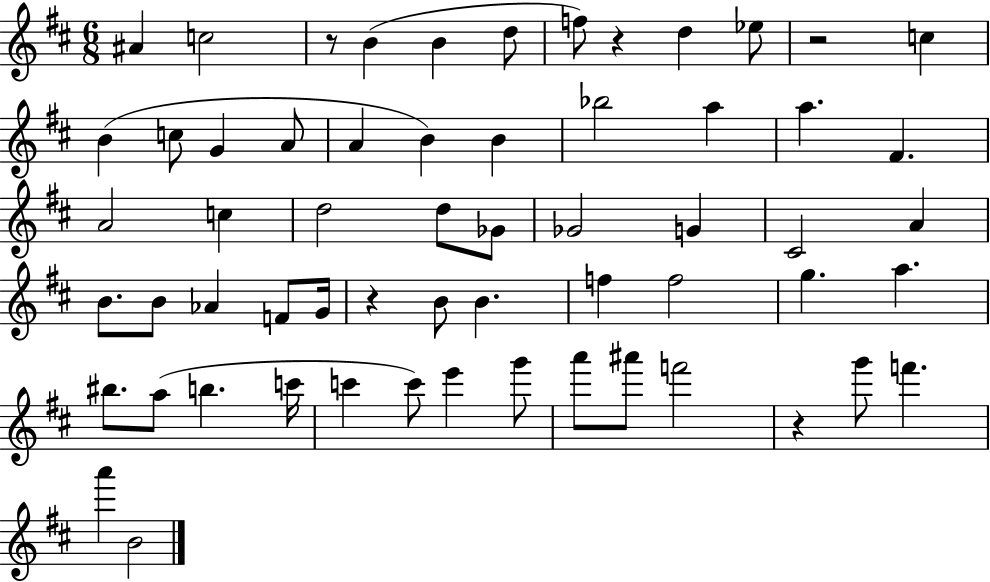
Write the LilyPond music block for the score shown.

{
  \clef treble
  \numericTimeSignature
  \time 6/8
  \key d \major
  ais'4 c''2 | r8 b'4( b'4 d''8 | f''8) r4 d''4 ees''8 | r2 c''4 | \break b'4( c''8 g'4 a'8 | a'4 b'4) b'4 | bes''2 a''4 | a''4. fis'4. | \break a'2 c''4 | d''2 d''8 ges'8 | ges'2 g'4 | cis'2 a'4 | \break b'8. b'8 aes'4 f'8 g'16 | r4 b'8 b'4. | f''4 f''2 | g''4. a''4. | \break bis''8. a''8( b''4. c'''16 | c'''4 c'''8) e'''4 g'''8 | a'''8 ais'''8 f'''2 | r4 g'''8 f'''4. | \break a'''4 b'2 | \bar "|."
}